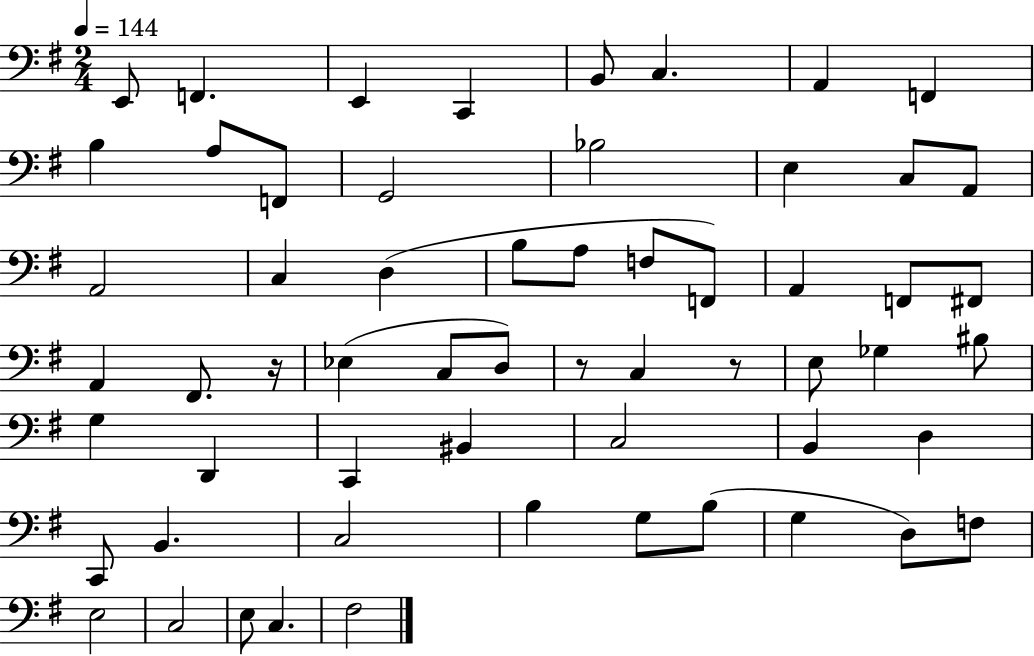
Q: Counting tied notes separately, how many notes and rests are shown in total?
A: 59